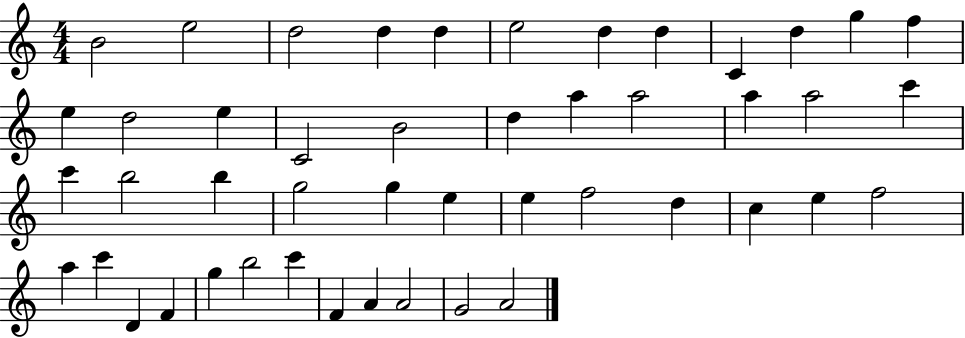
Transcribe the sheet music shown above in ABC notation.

X:1
T:
M:4/4
L:1/8
K:C
B4 e4 | d4 d2 d2 | e4 d2 d2 | C2 d2 g2 f2 |
e2 d4 e2 | C4 B4 | d2 a2 a4 | a2 a4 c'2 |
c'2 b4 b2 | g4 g2 e2 | e2 f4 d2 | c2 e2 f4 |
a2 c'2 D2 F2 | g2 b4 c'2 | F2 A2 A4 | G4 A4 |]